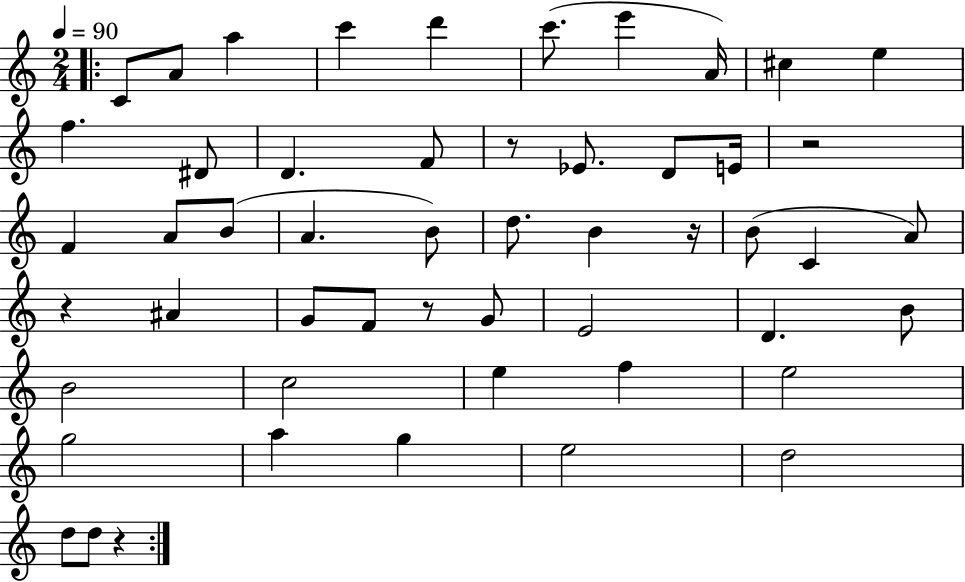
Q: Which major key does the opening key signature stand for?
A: C major